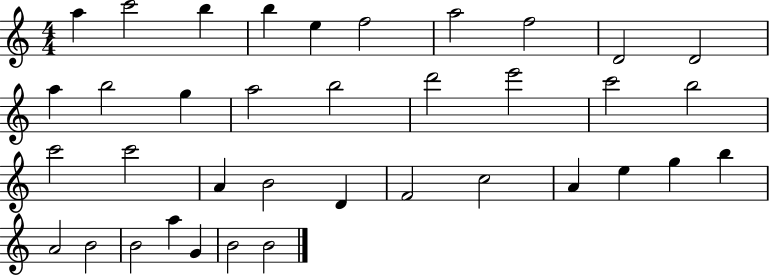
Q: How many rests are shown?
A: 0